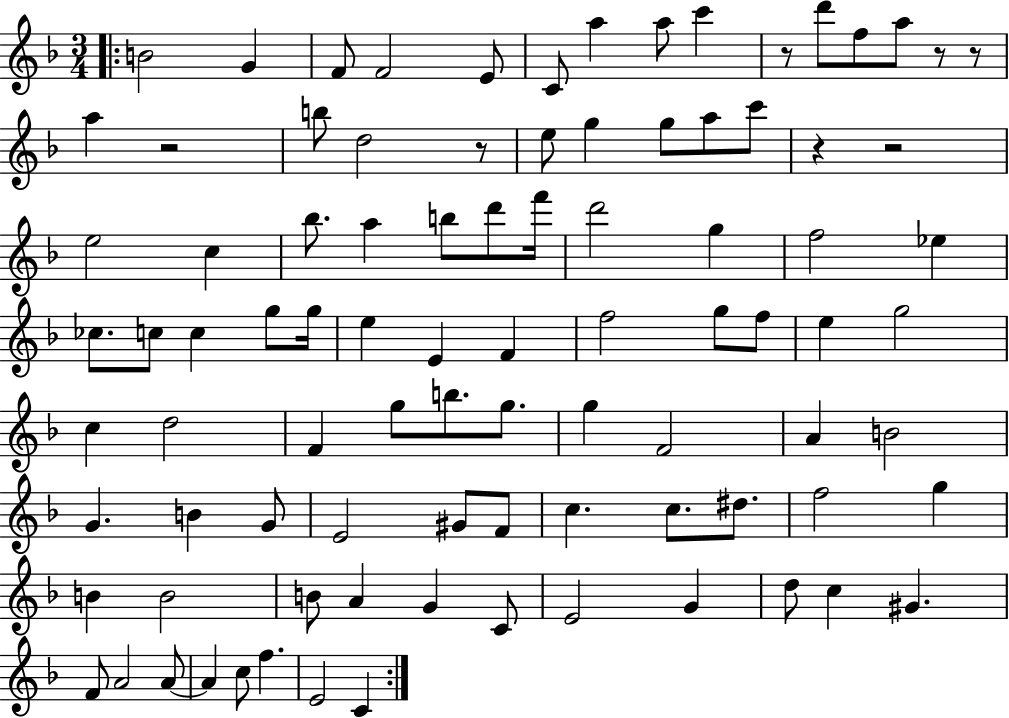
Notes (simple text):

B4/h G4/q F4/e F4/h E4/e C4/e A5/q A5/e C6/q R/e D6/e F5/e A5/e R/e R/e A5/q R/h B5/e D5/h R/e E5/e G5/q G5/e A5/e C6/e R/q R/h E5/h C5/q Bb5/e. A5/q B5/e D6/e F6/s D6/h G5/q F5/h Eb5/q Cb5/e. C5/e C5/q G5/e G5/s E5/q E4/q F4/q F5/h G5/e F5/e E5/q G5/h C5/q D5/h F4/q G5/e B5/e. G5/e. G5/q F4/h A4/q B4/h G4/q. B4/q G4/e E4/h G#4/e F4/e C5/q. C5/e. D#5/e. F5/h G5/q B4/q B4/h B4/e A4/q G4/q C4/e E4/h G4/q D5/e C5/q G#4/q. F4/e A4/h A4/e A4/q C5/e F5/q. E4/h C4/q